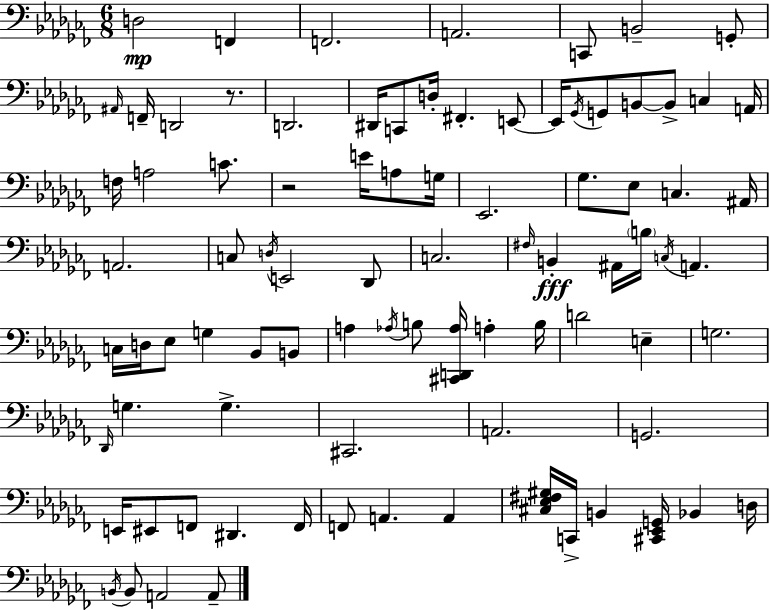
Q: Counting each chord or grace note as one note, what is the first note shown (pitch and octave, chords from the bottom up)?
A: D3